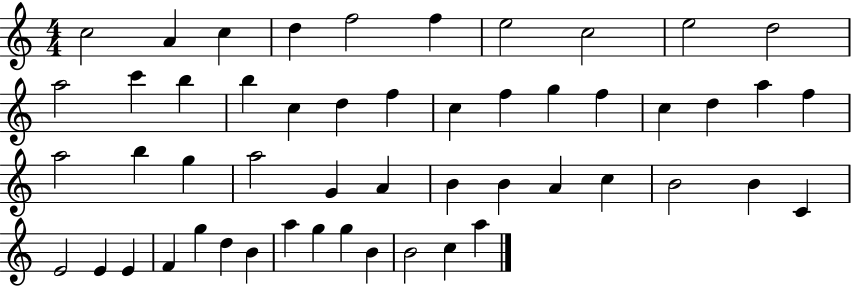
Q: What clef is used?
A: treble